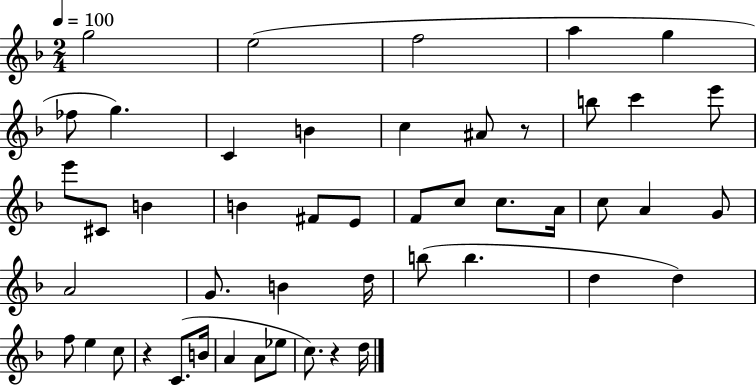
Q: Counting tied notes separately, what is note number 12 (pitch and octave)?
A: B5